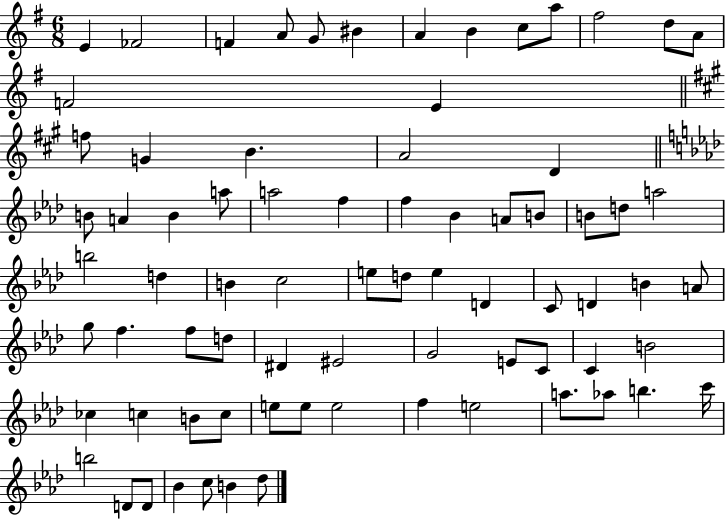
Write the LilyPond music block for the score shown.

{
  \clef treble
  \numericTimeSignature
  \time 6/8
  \key g \major
  e'4 fes'2 | f'4 a'8 g'8 bis'4 | a'4 b'4 c''8 a''8 | fis''2 d''8 a'8 | \break f'2 e'4 | \bar "||" \break \key a \major f''8 g'4 b'4. | a'2 d'4 | \bar "||" \break \key aes \major b'8 a'4 b'4 a''8 | a''2 f''4 | f''4 bes'4 a'8 b'8 | b'8 d''8 a''2 | \break b''2 d''4 | b'4 c''2 | e''8 d''8 e''4 d'4 | c'8 d'4 b'4 a'8 | \break g''8 f''4. f''8 d''8 | dis'4 eis'2 | g'2 e'8 c'8 | c'4 b'2 | \break ces''4 c''4 b'8 c''8 | e''8 e''8 e''2 | f''4 e''2 | a''8. aes''8 b''4. c'''16 | \break b''2 d'8 d'8 | bes'4 c''8 b'4 des''8 | \bar "|."
}